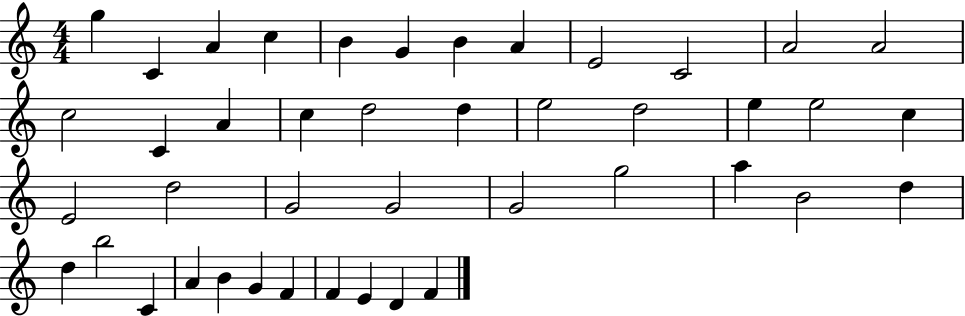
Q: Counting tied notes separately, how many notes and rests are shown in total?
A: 43